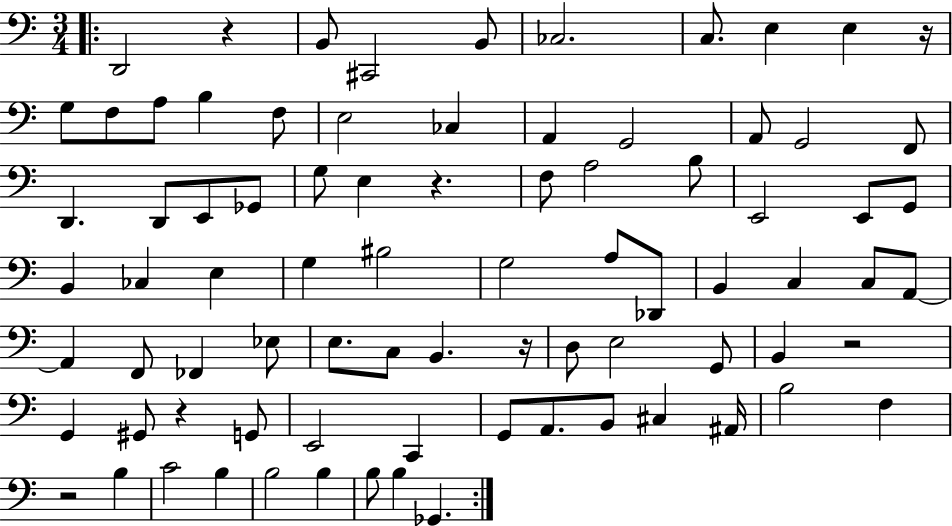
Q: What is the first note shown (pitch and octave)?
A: D2